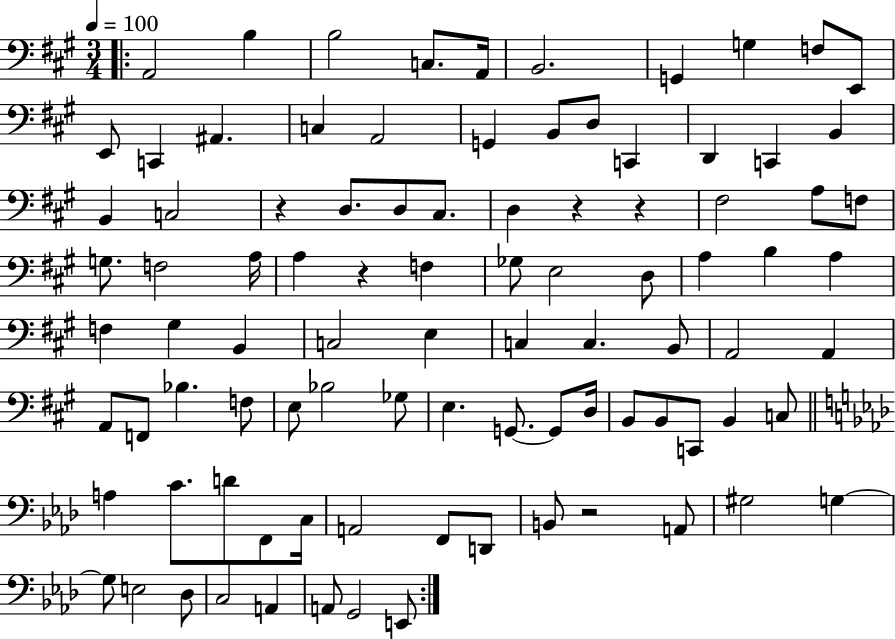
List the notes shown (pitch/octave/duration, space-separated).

A2/h B3/q B3/h C3/e. A2/s B2/h. G2/q G3/q F3/e E2/e E2/e C2/q A#2/q. C3/q A2/h G2/q B2/e D3/e C2/q D2/q C2/q B2/q B2/q C3/h R/q D3/e. D3/e C#3/e. D3/q R/q R/q F#3/h A3/e F3/e G3/e. F3/h A3/s A3/q R/q F3/q Gb3/e E3/h D3/e A3/q B3/q A3/q F3/q G#3/q B2/q C3/h E3/q C3/q C3/q. B2/e A2/h A2/q A2/e F2/e Bb3/q. F3/e E3/e Bb3/h Gb3/e E3/q. G2/e. G2/e D3/s B2/e B2/e C2/e B2/q C3/e A3/q C4/e. D4/e F2/e C3/s A2/h F2/e D2/e B2/e R/h A2/e G#3/h G3/q G3/e E3/h Db3/e C3/h A2/q A2/e G2/h E2/e